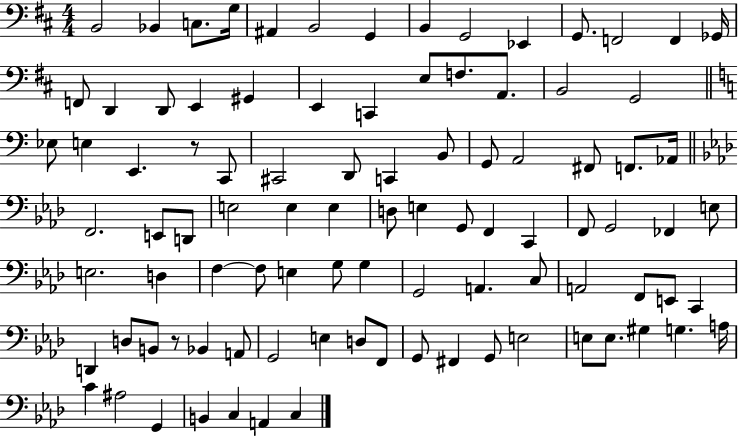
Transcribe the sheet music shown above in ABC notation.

X:1
T:
M:4/4
L:1/8
K:D clef=bass
B,,4 _B,,2 =C,3/2 G,/2 | ^A,,2 B,,4 G,,2 | B,,2 G,,4 _E,,2 | G,,3/2 =F,,4 =F,,2 _G,,/2 |
=F,, D,,2 D,, E,,2 ^G,,2 | E,,2 =C,,2 E, =F,3/2 A,,3/2 | B,,4 G,,4 ||
K:Am clef=bass
_E, =E,2 =E,,3 z C,, | ^C,,4 D,, =C,,2 B,, | G,, A,,4 ^F,, =F,,3/2 _A,,/2 ||
K:Ab clef=bass
F,,6 =E,, =D,, | =E,4 =E,2 =E,2 | =D, =E,2 G,, F,,2 C,,2 | F,, G,,4 _F,,2 =E, |
=E,6 =D,2 | F,2- F, =E,2 G, G,2 | G,,4 =A,,3 C, | =A,,4 F,, =E,, C,,2 |
=D,,2 =D, =B,, z _B,,2 =A,, | G,,4 =E,2 =D, F,, | G,, ^F,,2 G,, =E,4 | =E, =E,3/2 ^G,2 =G,3 =A,/2 |
C2 ^A,4 G,,2 | =B,,2 C,2 =A,,2 C,2 |]